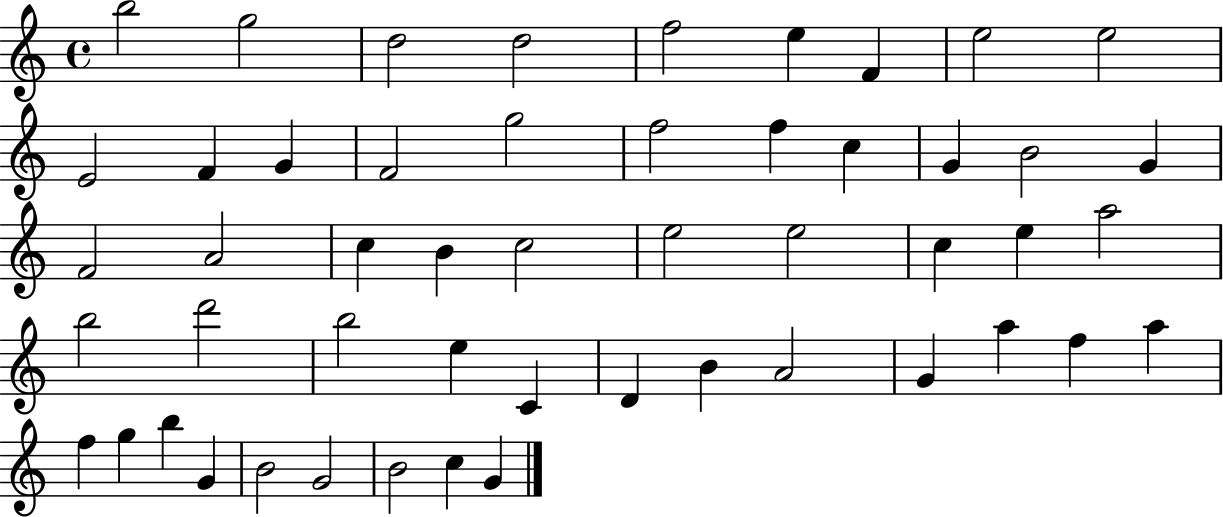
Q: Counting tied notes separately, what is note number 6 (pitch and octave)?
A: E5